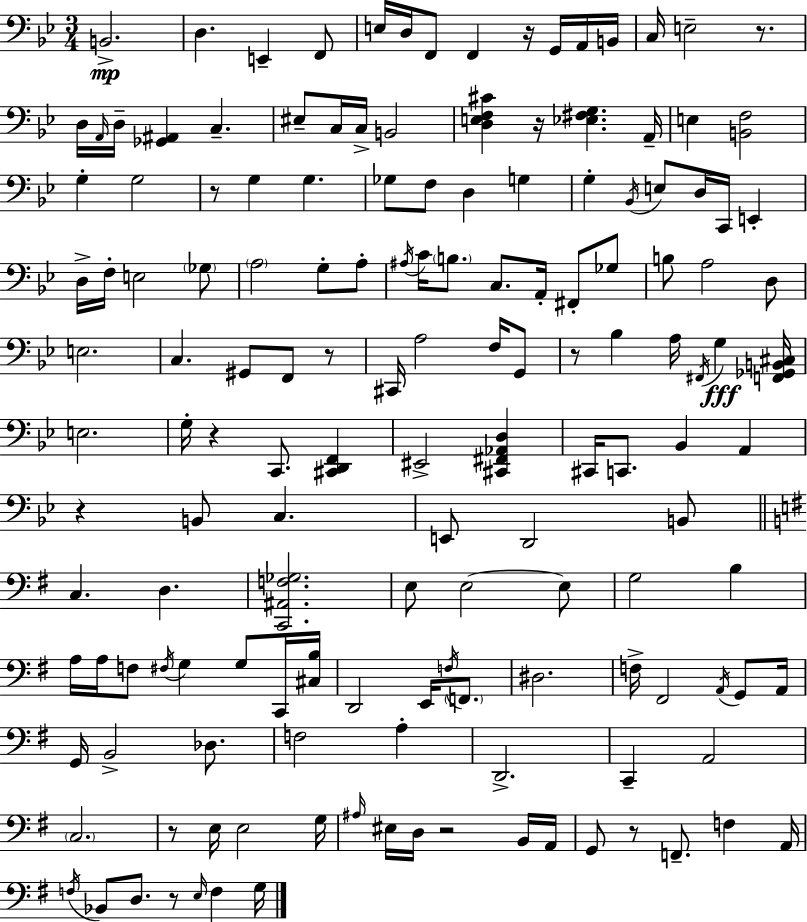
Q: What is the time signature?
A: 3/4